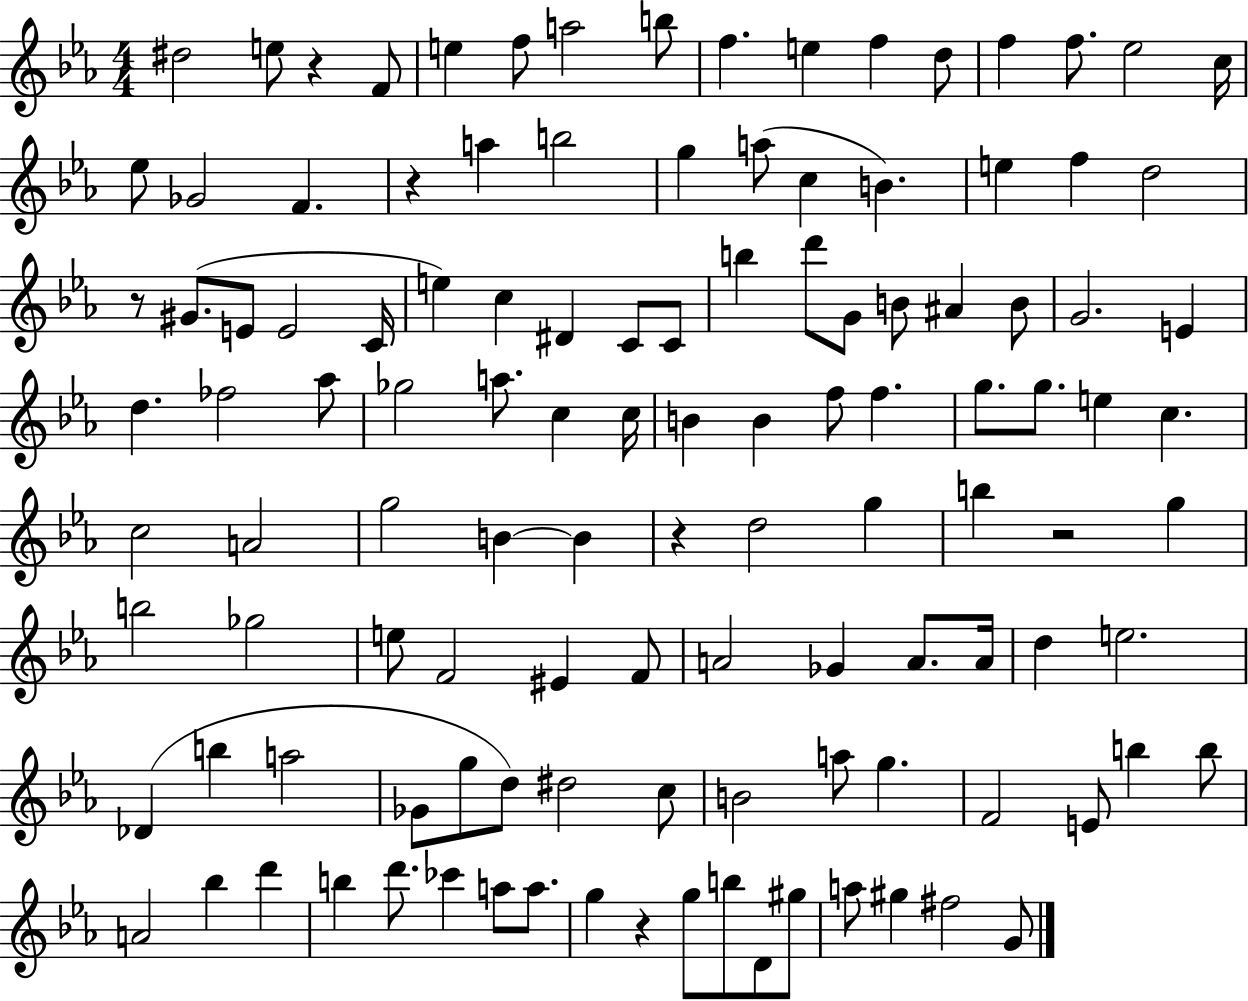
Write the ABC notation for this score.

X:1
T:
M:4/4
L:1/8
K:Eb
^d4 =e z2 F | =e2 f =a4 =b | f3 =e2 f2 d | f2 f3/2 e4 c/2 |
e _G4 F3 | z2 =a2 =b4 | g2 (=a c2 =B3) | =e2 f2 d4 |
z (^G3/2 =E =E4 C/2 | =e2) c2 ^D2 C C | =b2 d' G =B ^A2 =B | G6 =E2 |
d3 _f4 a | _g4 =a3/2 c2 c/2 | =B2 =B2 f f3 | g3/2 g3/2 =e2 c3 |
c4 =A4 | g4 =B2- =B2 | z2 d4 g2 | =b2 z4 g2 |
=b4 _g4 | =e F4 ^E2 F | =A4 _G2 =A3/2 =A/2 | d2 =e6 |
(_D2 =b2 =a4 | _G =g d) ^d4 c | =B4 =a g3 | F4 =E =b2 =b |
=A4 b2 d'2 | =b2 d'3/2 _c'2 =a =a3/2 | g2 z2 g =b D ^g | =a ^g2 ^f4 =G |]